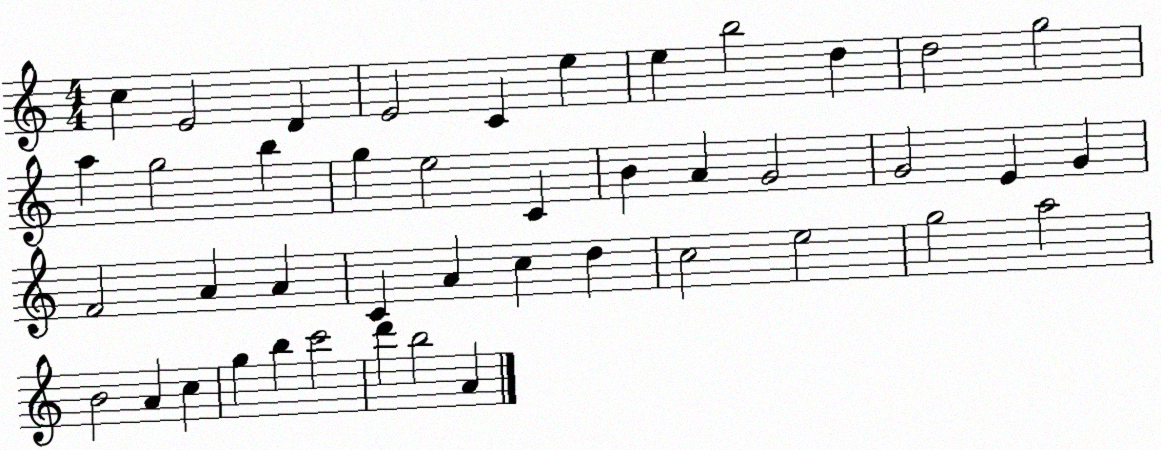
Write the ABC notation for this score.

X:1
T:
M:4/4
L:1/8
K:C
c2 E4 D2 | E4 C2 e2 | e2 b4 d2 | d4 g4 |
a2 g4 b2 | g2 e4 C2 | B2 A2 G4 | G4 E2 G2 |
F4 A2 A2 | C2 A2 c2 d2 | c4 e4 | g4 a4 |
B4 A2 c2 | g2 b2 c'4 | d'2 b4 A2 |]